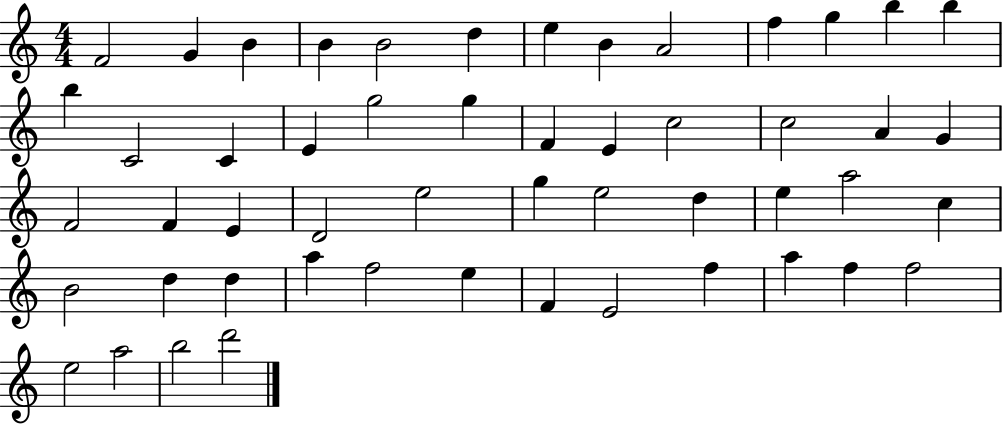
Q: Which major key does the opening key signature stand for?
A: C major